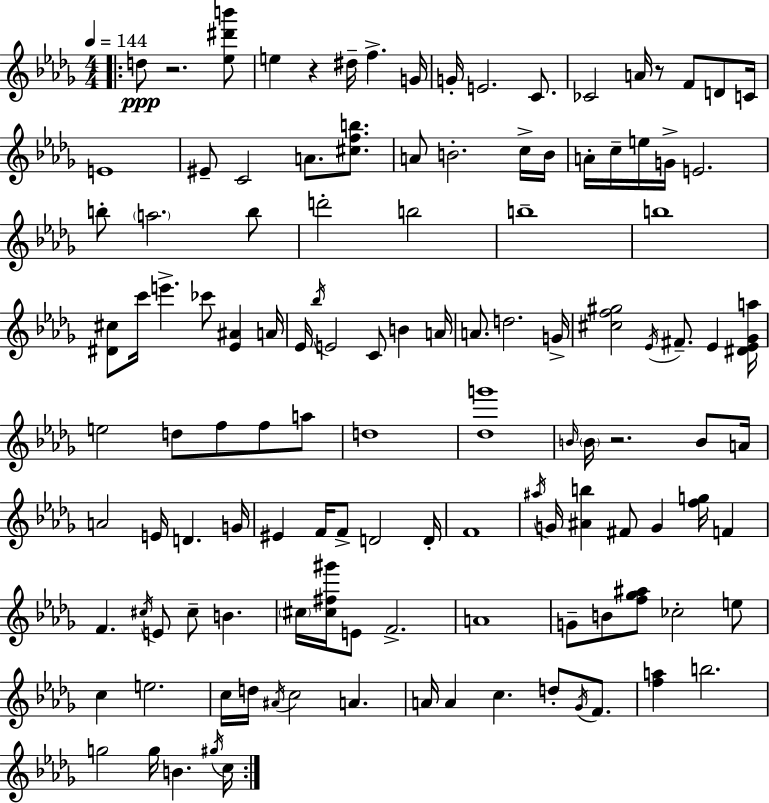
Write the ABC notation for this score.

X:1
T:
M:4/4
L:1/8
Q:1/4=144
K:Bbm
|: !ppp!=d z6 [e^d'=b'] | =e2 z2 !tenuto!^d/2 !accent!f3 =G/2 | .=G/2 =E6 C3/2 | _C4 =A/2 z F =D =C/2 |
=E8 | !tenuto!^E C4 =A3/2 [^cf=b]3/2 | =A .=B6 !accent!c/2 =B/2 | .=A/2 !tenuto!c/2 =e/2 !accent!=G/2 =E6 |
.=b =a6 =b | .=d'4 =b4 | !tenuto!=b8 | =b8 |
[^D^c] =c'/2 !accent!=e'3 _c' [_E^A]2 =A/2 | E/2 {/b/2} =E4 C =B2 =A/2 | =A3/2 =d6 !accent!=G/2 | [^cf^g]4 {/E/2} !tenuto!^F3/2 E2 [^DE_G=a]/2 |
=e4 =d f f =a | =d8 | [d=g']8 | {=B/2} =B/2 z6 =B =A/2 |
=A4 =E/2 =D3 =G/2 | ^E2 F/2 !accent!F =D4 .=D/2 | F8 | {/^a/2} =G/2 [^A=b]2 ^F =G2 [=f=g]/2 =F2 |
F3 {/^c/2} =E !tenuto!^c =B3 | ^c/2 [^c^f^g']/2 =E !accent!=F6 | =A8 | !tenuto!=G =B [f_g^a] ._c4 =e |
c2 =e6 | c/2 =d/2 {/^A/2} c4 =A3 | =A/2 =A2 c3 .=d {/G/2} F3/2 | [f=a]2 =b6 |
=g4 =g/2 =B3 {/^g/2} c/2 :|